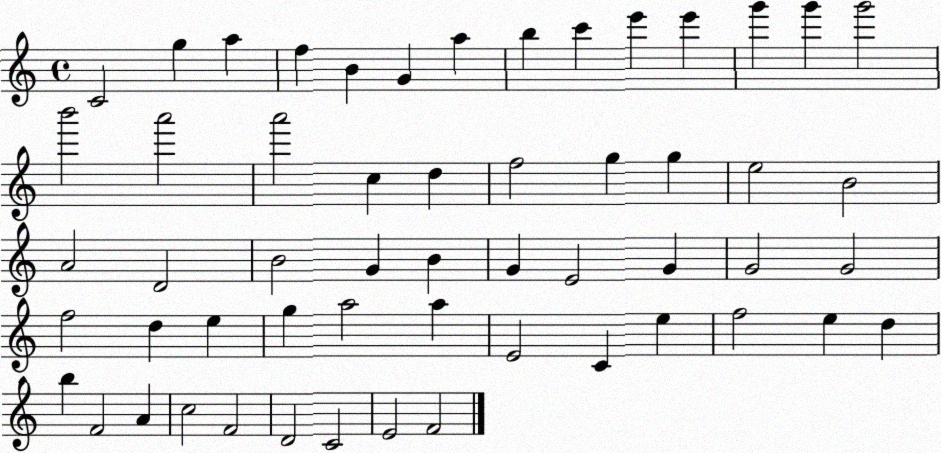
X:1
T:
M:C
L:1/8
K:C
C4 g2 a2 | f2 B2 G2 a2 | b2 c'2 e'2 e'2 | g'2 g'2 g'4 |
b'4 a'4 | a'4 c2 d2 | f4 g2 g2 | e4 B4 |
A4 D4 | B4 G2 B2 | G2 E4 G2 | G4 G4 |
f4 d2 e2 | g2 a4 a2 | E4 C2 e2 | f4 e2 d2 |
b2 F4 A2 | c4 F4 | D4 C4 | E4 F4 |]